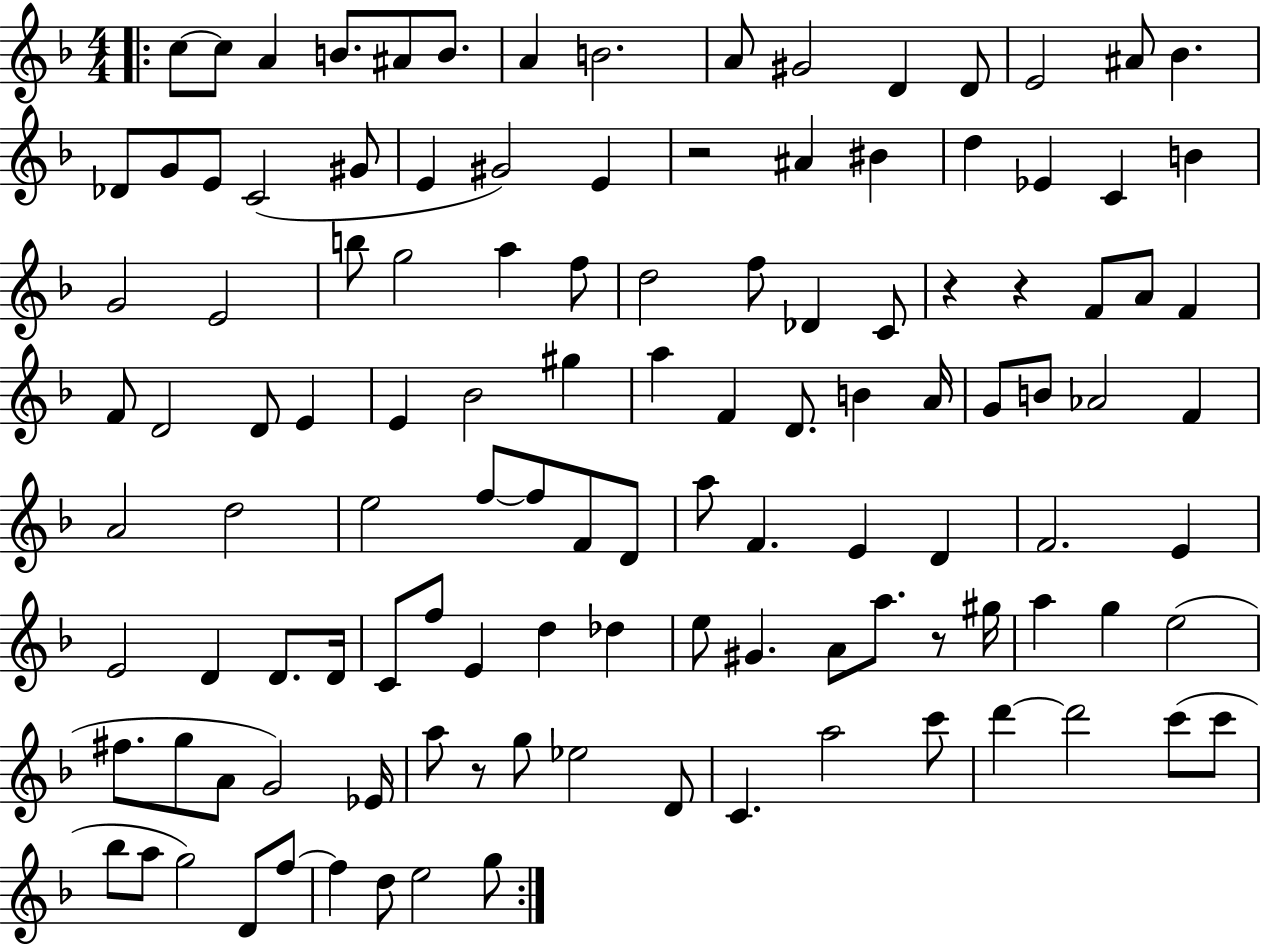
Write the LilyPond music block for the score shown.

{
  \clef treble
  \numericTimeSignature
  \time 4/4
  \key f \major
  \repeat volta 2 { \bar ".|:" c''8~ c''8 a'4 b'8. ais'8 b'8. | a'4 b'2. | a'8 gis'2 d'4 d'8 | e'2 ais'8 bes'4. | \break des'8 g'8 e'8 c'2( gis'8 | e'4 gis'2) e'4 | r2 ais'4 bis'4 | d''4 ees'4 c'4 b'4 | \break g'2 e'2 | b''8 g''2 a''4 f''8 | d''2 f''8 des'4 c'8 | r4 r4 f'8 a'8 f'4 | \break f'8 d'2 d'8 e'4 | e'4 bes'2 gis''4 | a''4 f'4 d'8. b'4 a'16 | g'8 b'8 aes'2 f'4 | \break a'2 d''2 | e''2 f''8~ f''8 f'8 d'8 | a''8 f'4. e'4 d'4 | f'2. e'4 | \break e'2 d'4 d'8. d'16 | c'8 f''8 e'4 d''4 des''4 | e''8 gis'4. a'8 a''8. r8 gis''16 | a''4 g''4 e''2( | \break fis''8. g''8 a'8 g'2) ees'16 | a''8 r8 g''8 ees''2 d'8 | c'4. a''2 c'''8 | d'''4~ d'''2 c'''8( c'''8 | \break bes''8 a''8 g''2) d'8 f''8~ | f''4 d''8 e''2 g''8 | }
}